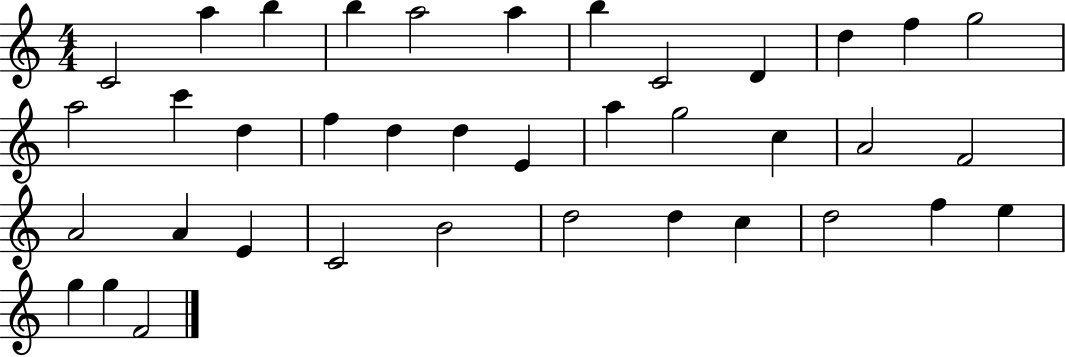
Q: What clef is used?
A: treble